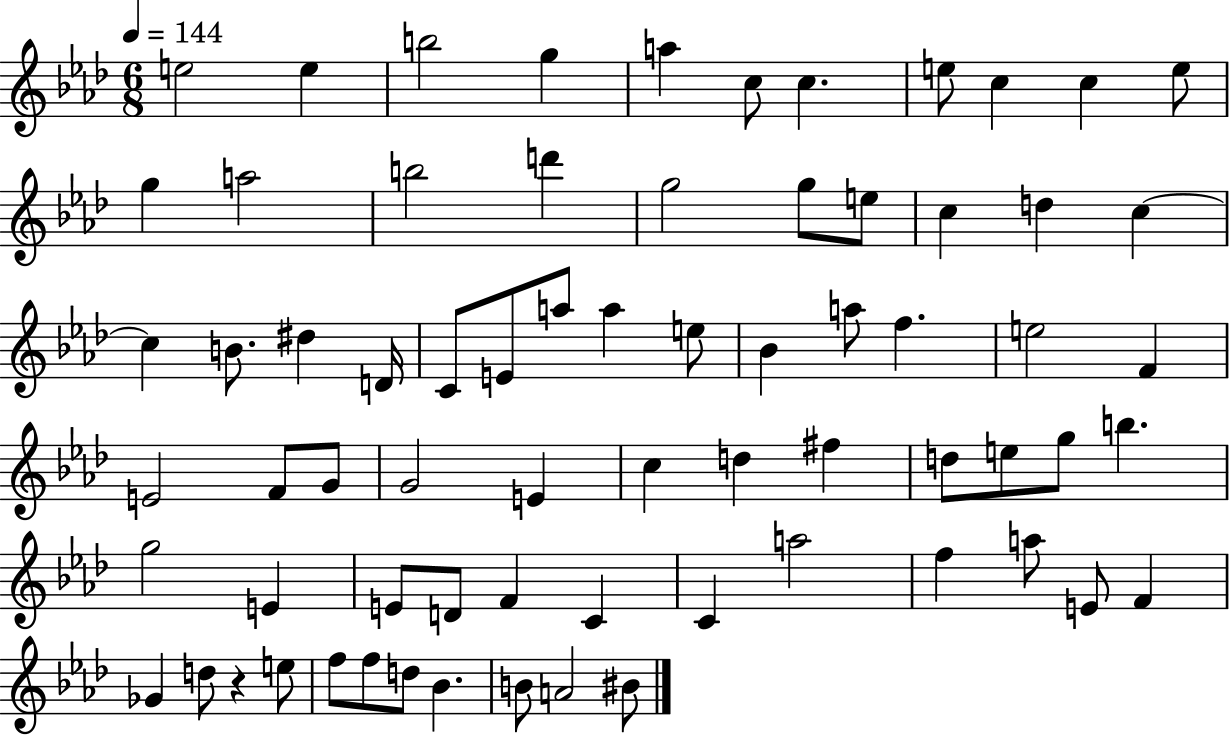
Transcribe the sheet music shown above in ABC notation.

X:1
T:
M:6/8
L:1/8
Q:1/4=144
K:Ab
=e4 =e2 | =b4 g2 | =a2 c c3 | =e c2 c2 =e |
g2 =a4 | =b4 =d'2 | g4 g =e | c2 =d2 c2- |
c2 =B3/2 ^d2 =D/2 | C =E =a =a2 =e | B2 =a f3 | =e4 F2 |
=E4 F G | G4 =E2 | c2 =d2 ^f2 | =d =e g =b3 |
g4 =E2 | =E =D F2 C2 | C2 =a4 | f2 =a =E F2 |
_G2 =d z2 =e | f f =d B3 | =B =A4 ^B |]